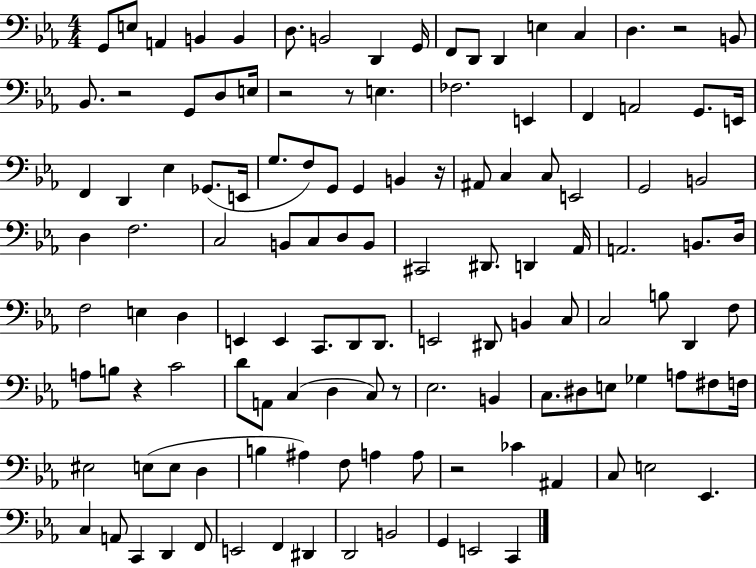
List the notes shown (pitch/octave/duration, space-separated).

G2/e E3/e A2/q B2/q B2/q D3/e. B2/h D2/q G2/s F2/e D2/e D2/q E3/q C3/q D3/q. R/h B2/e Bb2/e. R/h G2/e D3/e E3/s R/h R/e E3/q. Fb3/h. E2/q F2/q A2/h G2/e. E2/s F2/q D2/q Eb3/q Gb2/e. E2/s G3/e. F3/e G2/e G2/q B2/q R/s A#2/e C3/q C3/e E2/h G2/h B2/h D3/q F3/h. C3/h B2/e C3/e D3/e B2/e C#2/h D#2/e. D2/q Ab2/s A2/h. B2/e. D3/s F3/h E3/q D3/q E2/q E2/q C2/e. D2/e D2/e. E2/h D#2/e B2/q C3/e C3/h B3/e D2/q F3/e A3/e B3/e R/q C4/h D4/e A2/e C3/q D3/q C3/e R/e Eb3/h. B2/q C3/e. D#3/e E3/e Gb3/q A3/e F#3/e F3/s E#3/h E3/e E3/e D3/q B3/q A#3/q F3/e A3/q A3/e R/h Cb4/q A#2/q C3/e E3/h Eb2/q. C3/q A2/e C2/q D2/q F2/e E2/h F2/q D#2/q D2/h B2/h G2/q E2/h C2/q